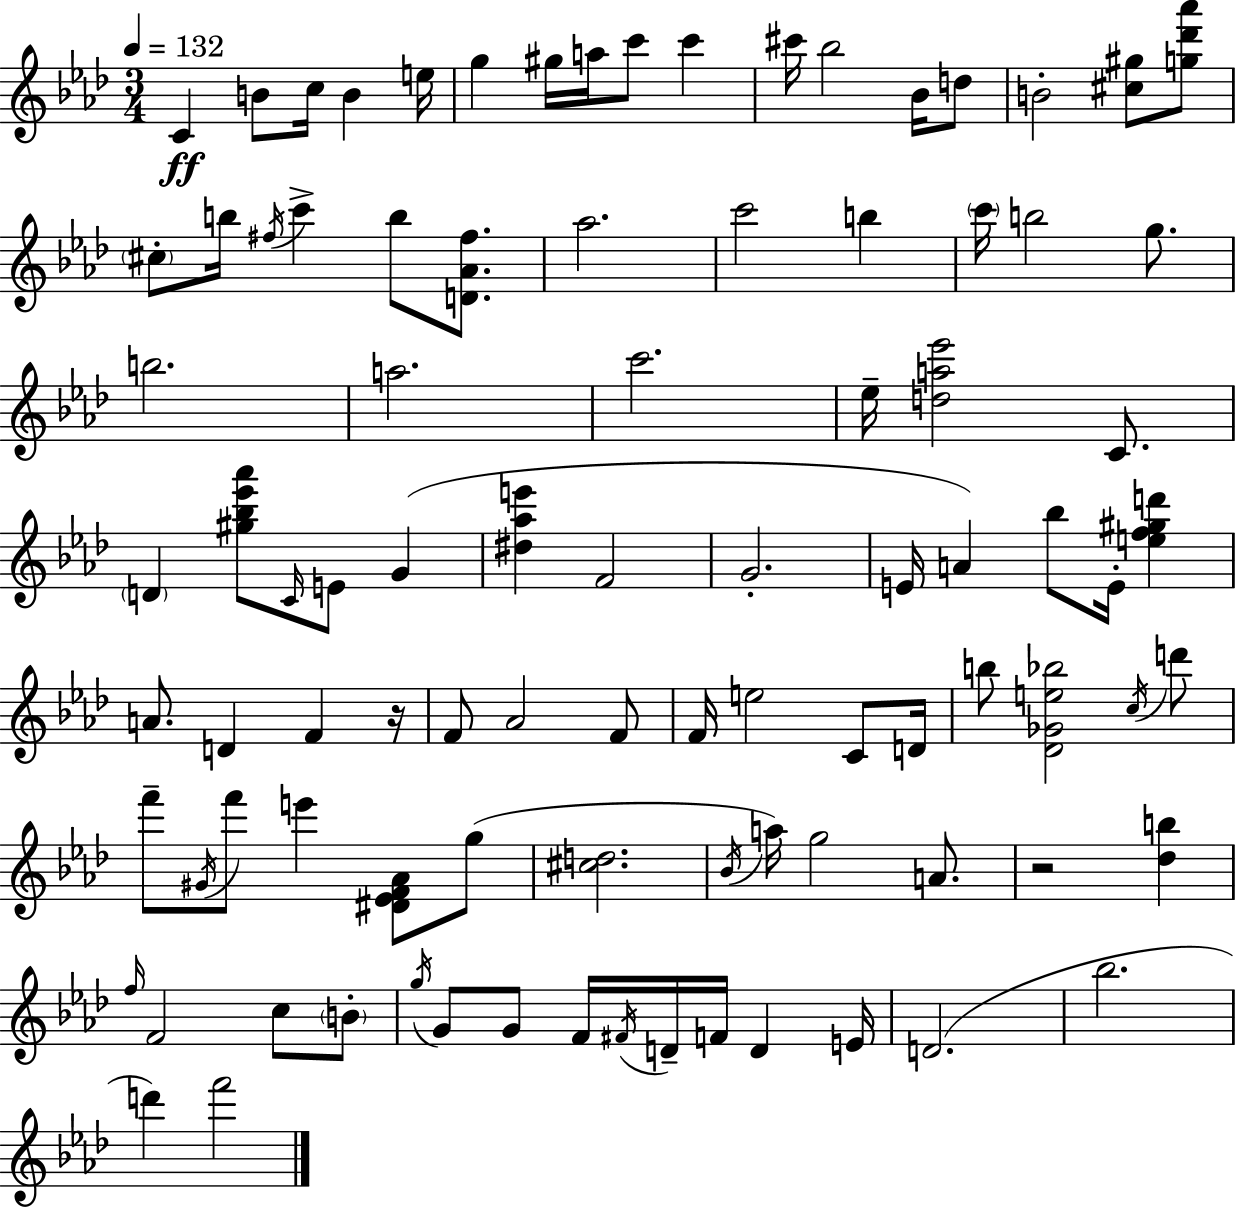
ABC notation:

X:1
T:
M:3/4
L:1/8
Q:1/4=132
K:Ab
!ff!C2 =B c/2 =B2 =e/2 | g2 ^g/2 =a/2 c' c'2 | ^c'/2 b4 B/2 =d | .=B4 [^c^g] [=gd'a'] |
.^c =b/2 {/^f/2} !accent!=c'2 =b [=DA^f]3/2 | a6 | c'4 =b2 | c'/2 =b4 g3/2 |
=b6 | =a6 | c'6 | !tenuto!e/2 [=d=ae']4 C3/2 |
=D2 [^gbe'a'] {C/2} =E (=G2 | [^da=e']2 F4 | .G6 | =E/2 =A2) b .=E/2 [=ef^g=d']2 |
=A3/2 =D2 F2 z/2 | F A4 F | F/2 =e4 C =D/2 | =b [D_G=e_b]4 {/c/2} =d' |
!tenuto!f' {/^G/2} f' =e'2 [^D_EFA] (=g | [^c=d]6 | {/B/2} =a/2) g4 =A3/2 | z4 [d=b]2 |
{f/2} F4 c .=B | {/g/2} G G F/2 {/^F/2} !tenuto!=D/2 =F/2 =D2 =E/2 | (=D6 | b6 |
=d'2) f'4 |]